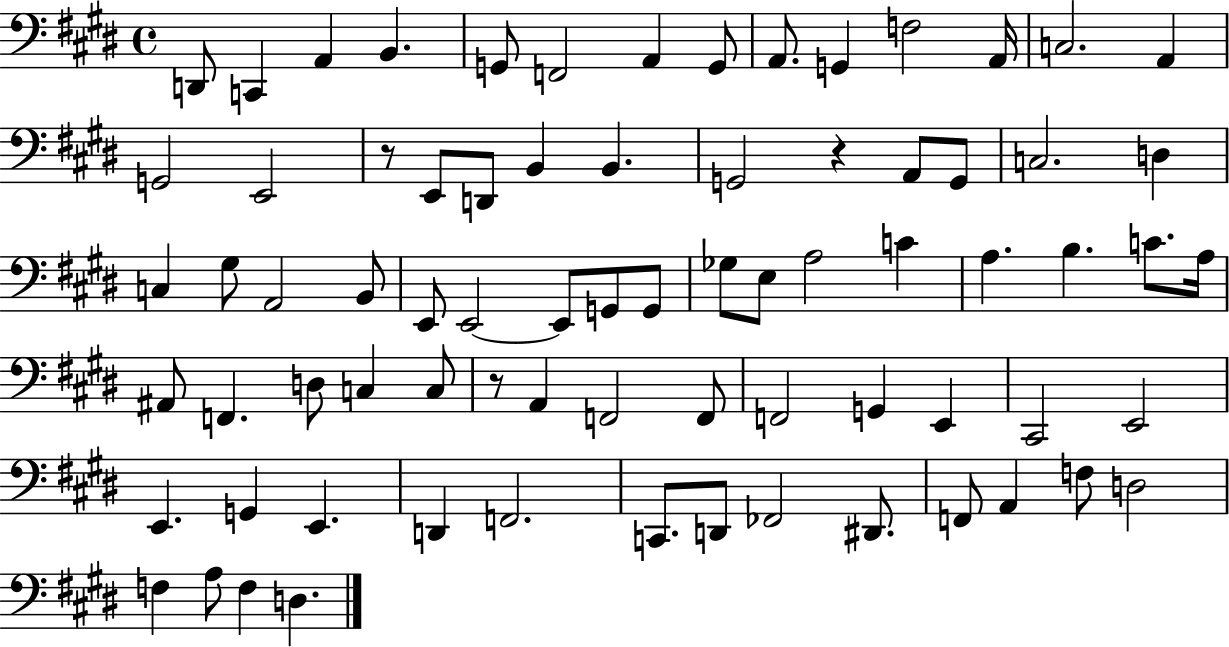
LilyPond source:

{
  \clef bass
  \time 4/4
  \defaultTimeSignature
  \key e \major
  d,8 c,4 a,4 b,4. | g,8 f,2 a,4 g,8 | a,8. g,4 f2 a,16 | c2. a,4 | \break g,2 e,2 | r8 e,8 d,8 b,4 b,4. | g,2 r4 a,8 g,8 | c2. d4 | \break c4 gis8 a,2 b,8 | e,8 e,2~ e,8 g,8 g,8 | ges8 e8 a2 c'4 | a4. b4. c'8. a16 | \break ais,8 f,4. d8 c4 c8 | r8 a,4 f,2 f,8 | f,2 g,4 e,4 | cis,2 e,2 | \break e,4. g,4 e,4. | d,4 f,2. | c,8. d,8 fes,2 dis,8. | f,8 a,4 f8 d2 | \break f4 a8 f4 d4. | \bar "|."
}